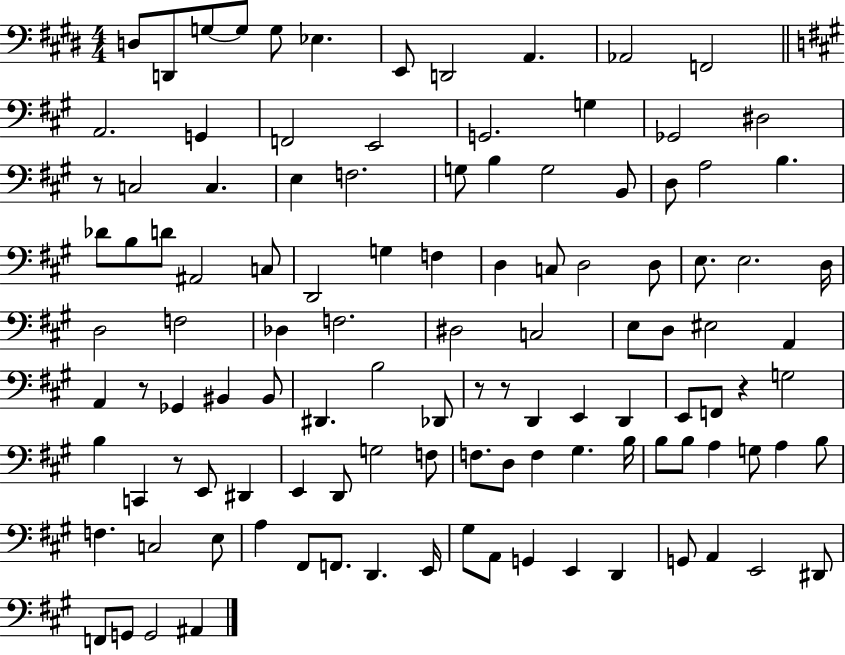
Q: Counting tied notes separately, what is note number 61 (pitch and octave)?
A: B3